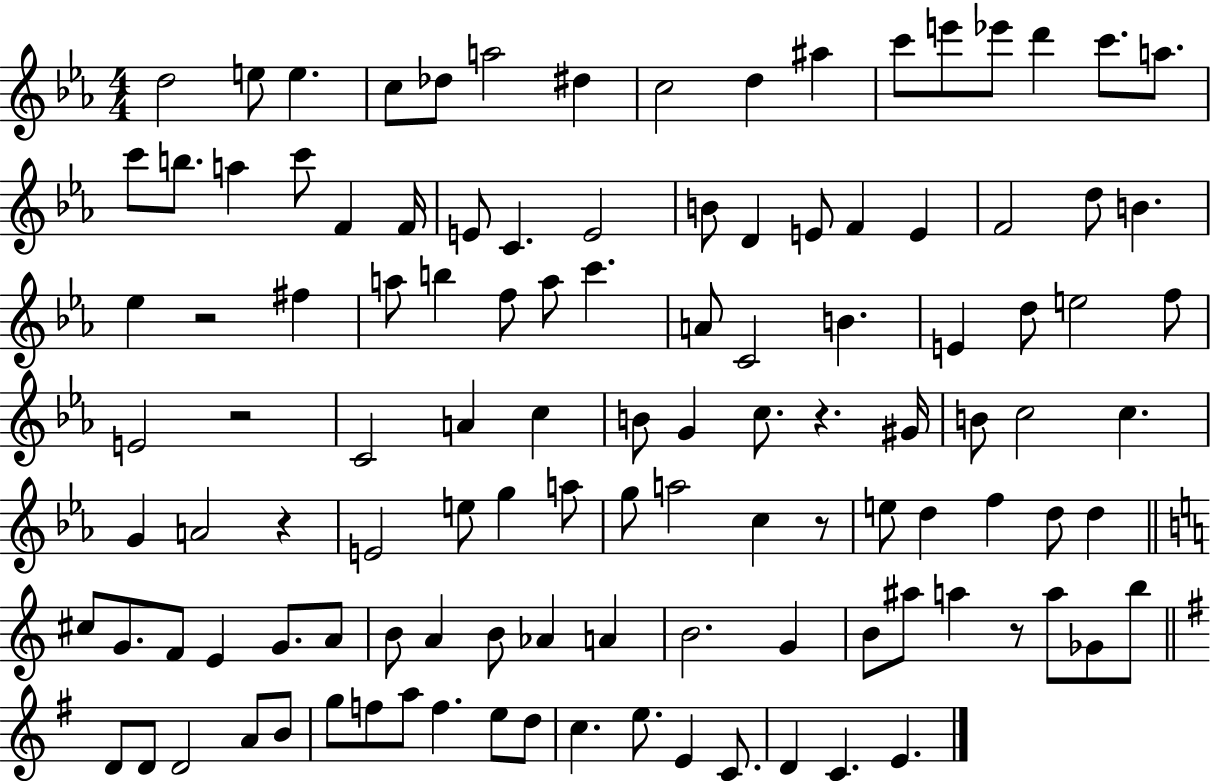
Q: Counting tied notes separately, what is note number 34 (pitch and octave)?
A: Eb5